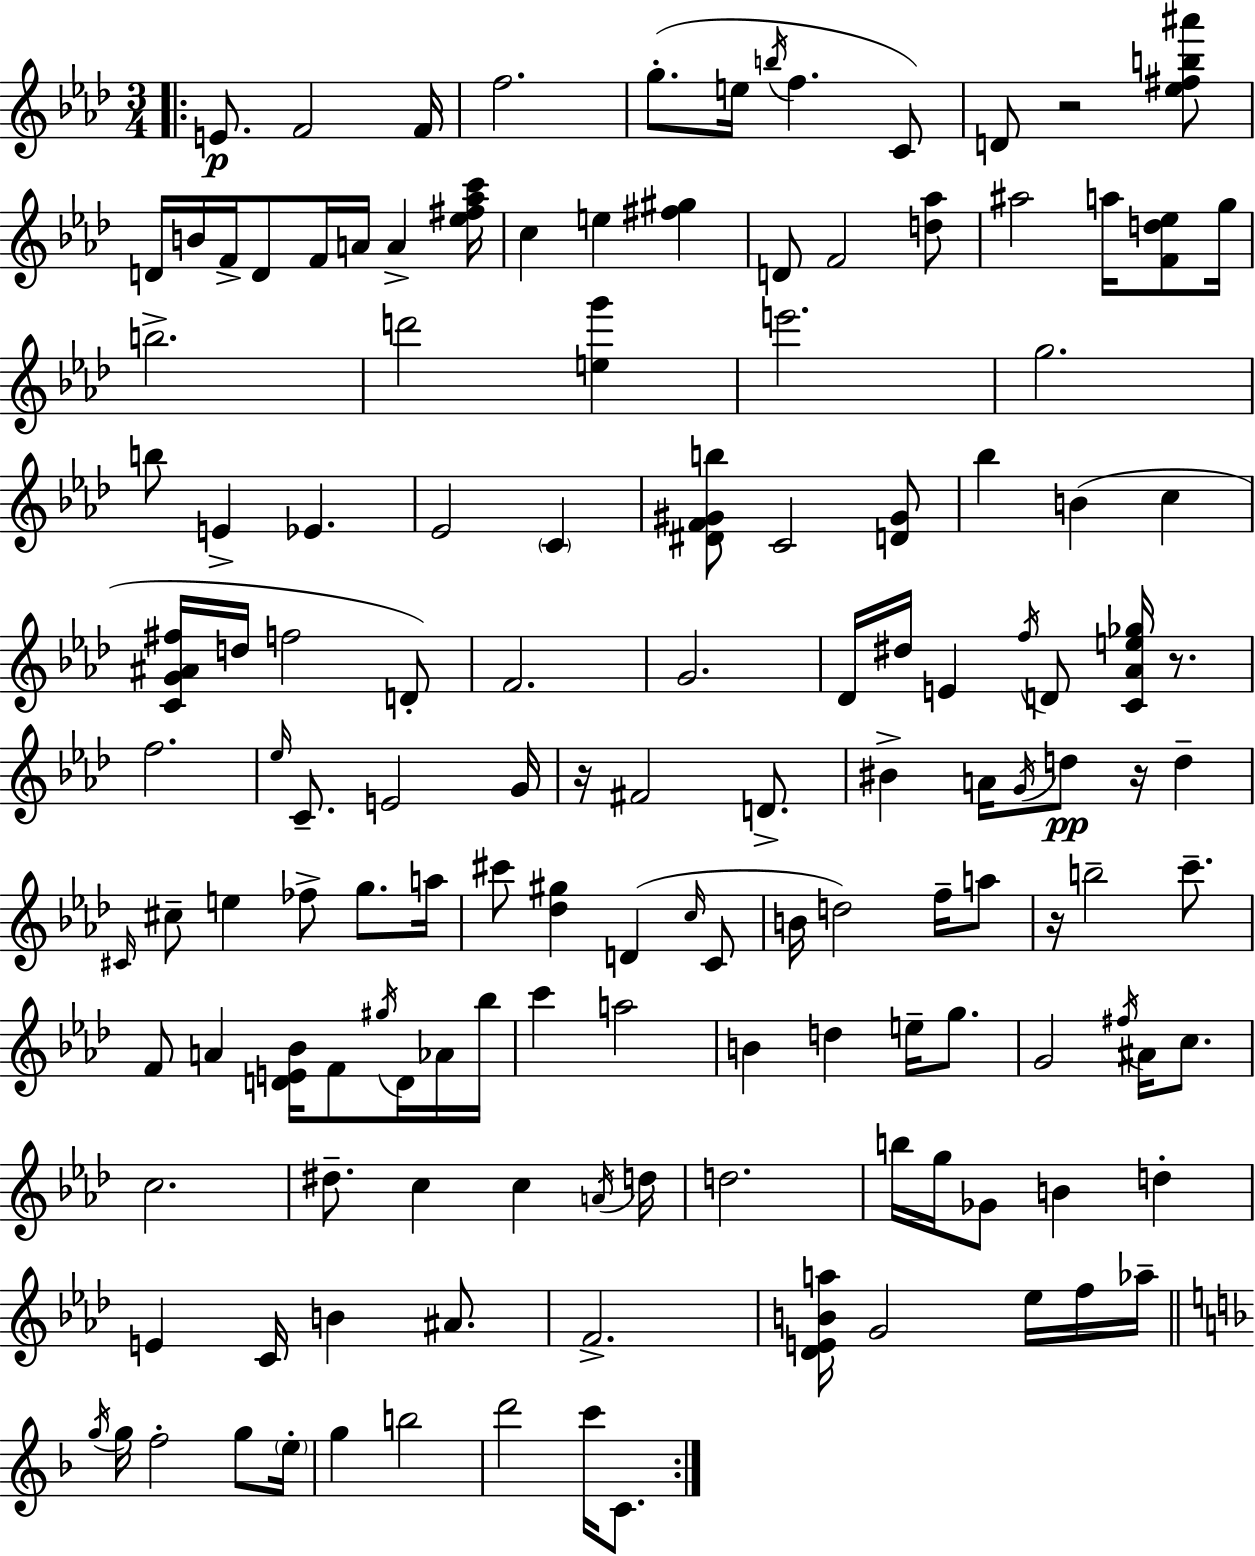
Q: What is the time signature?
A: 3/4